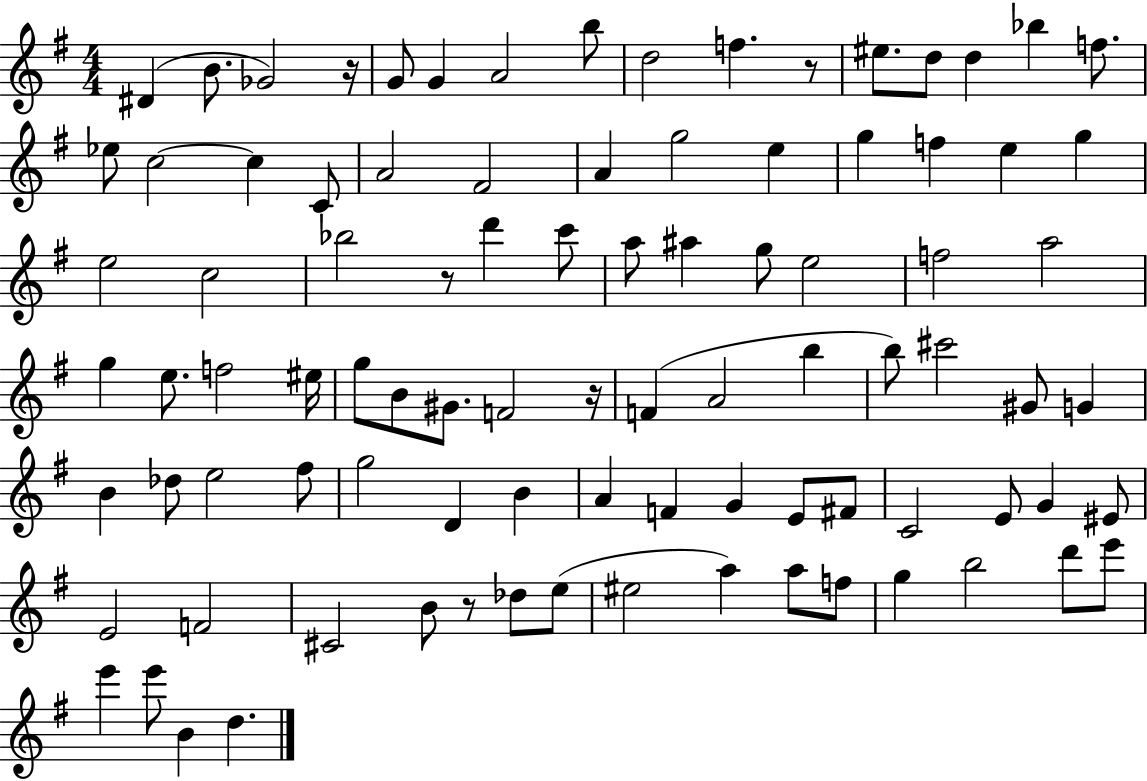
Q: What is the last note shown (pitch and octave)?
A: D5